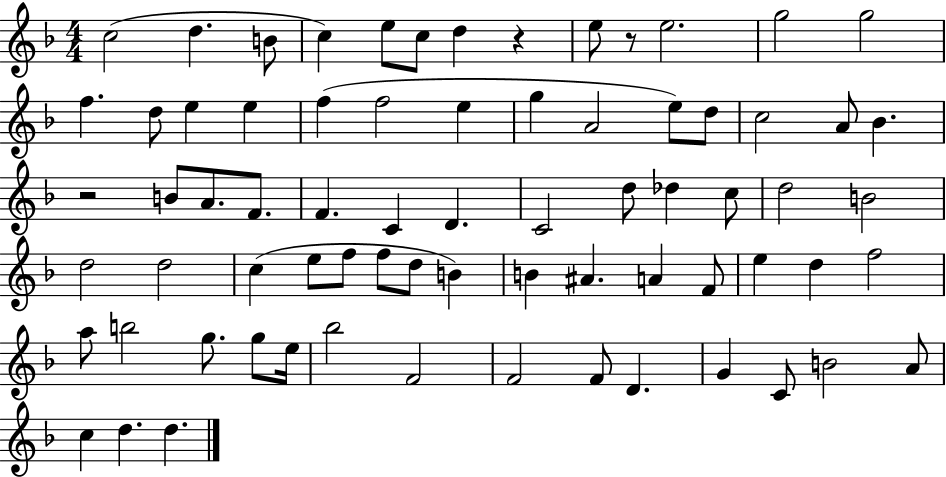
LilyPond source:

{
  \clef treble
  \numericTimeSignature
  \time 4/4
  \key f \major
  c''2( d''4. b'8 | c''4) e''8 c''8 d''4 r4 | e''8 r8 e''2. | g''2 g''2 | \break f''4. d''8 e''4 e''4 | f''4( f''2 e''4 | g''4 a'2 e''8) d''8 | c''2 a'8 bes'4. | \break r2 b'8 a'8. f'8. | f'4. c'4 d'4. | c'2 d''8 des''4 c''8 | d''2 b'2 | \break d''2 d''2 | c''4( e''8 f''8 f''8 d''8 b'4) | b'4 ais'4. a'4 f'8 | e''4 d''4 f''2 | \break a''8 b''2 g''8. g''8 e''16 | bes''2 f'2 | f'2 f'8 d'4. | g'4 c'8 b'2 a'8 | \break c''4 d''4. d''4. | \bar "|."
}